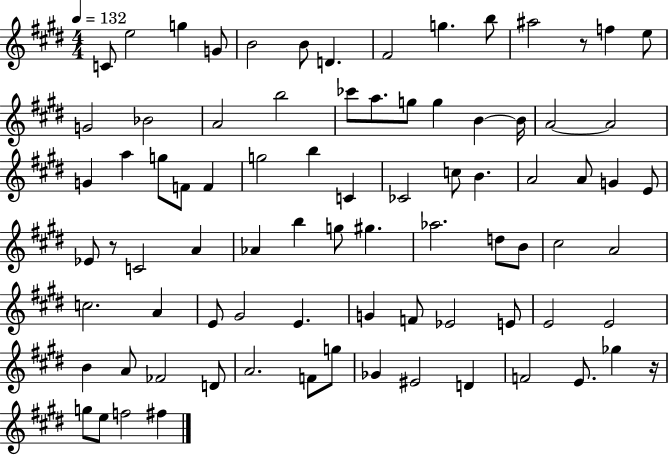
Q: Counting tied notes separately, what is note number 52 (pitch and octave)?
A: A4